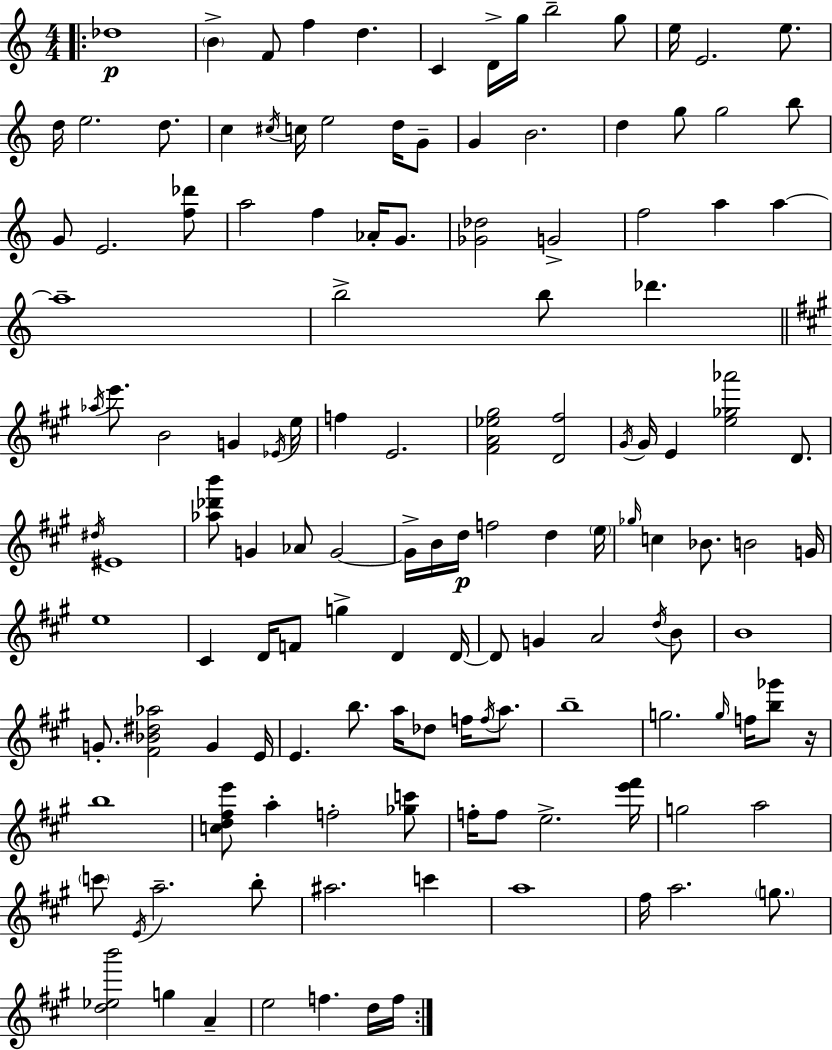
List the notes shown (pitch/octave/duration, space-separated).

Db5/w B4/q F4/e F5/q D5/q. C4/q D4/s G5/s B5/h G5/e E5/s E4/h. E5/e. D5/s E5/h. D5/e. C5/q {C#5/s} C5/s E5/h D5/s G4/e G4/q B4/h. D5/q G5/e G5/h B5/e G4/e E4/h. [F5,Db6]/e A5/h F5/q Ab4/s G4/e. [Gb4,Db5]/h G4/h F5/h A5/q A5/q A5/w B5/h B5/e Db6/q. {Ab5/s} E6/e. B4/h G4/q {Eb4/s} E5/s F5/q E4/h. [F#4,A4,Eb5,G#5]/h [D4,F#5]/h {G#4/s} G#4/s E4/q [E5,Gb5,Ab6]/h D4/e. {D#5/s} E#4/w [Ab5,Db6,B6]/e G4/q Ab4/e G4/h G4/s B4/s D5/s F5/h D5/q E5/s {Gb5/s} C5/q Bb4/e. B4/h G4/s E5/w C#4/q D4/s F4/e G5/q D4/q D4/s D4/e G4/q A4/h {D5/s} B4/e B4/w G4/e. [F#4,Bb4,D#5,Ab5]/h G4/q E4/s E4/q. B5/e. A5/s Db5/e F5/s {F5/s} A5/e. B5/w G5/h. {G5/s} F5/s [B5,Gb6]/e R/s B5/w [C5,D5,F#5,E6]/e A5/q F5/h [Gb5,C6]/e F5/s F5/e E5/h. [E6,F#6]/s G5/h A5/h C6/e {E4/s} A5/h. B5/e A#5/h. C6/q A5/w F#5/s A5/h. G5/e. [D5,Eb5,B6]/h G5/q A4/q E5/h F5/q. D5/s F5/s